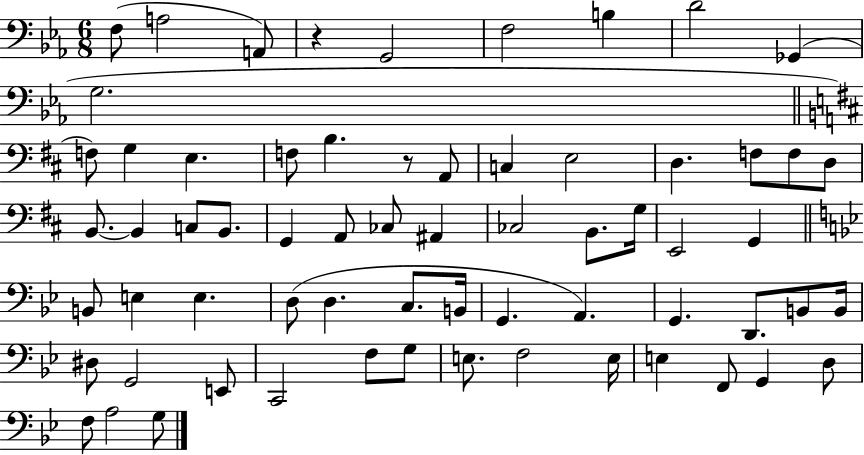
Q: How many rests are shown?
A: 2